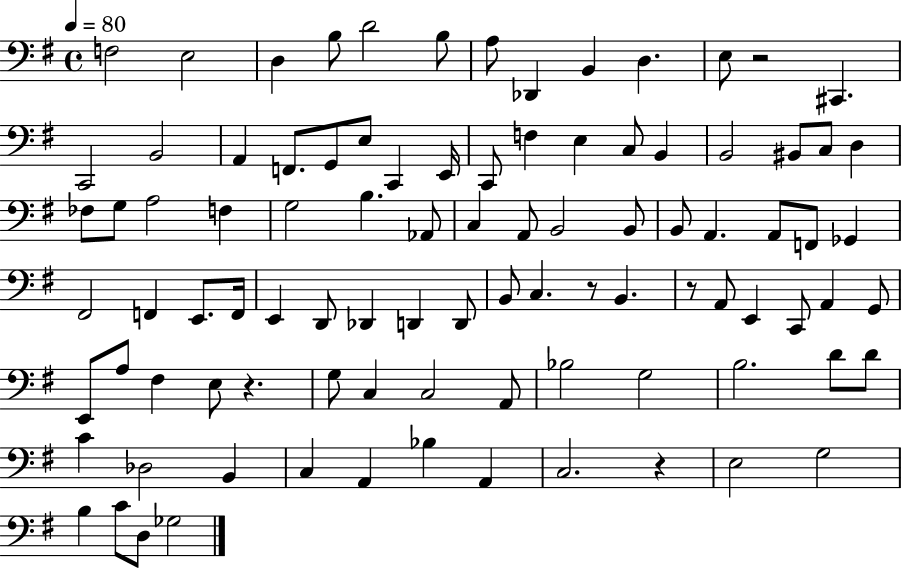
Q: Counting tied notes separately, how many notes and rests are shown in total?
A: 94